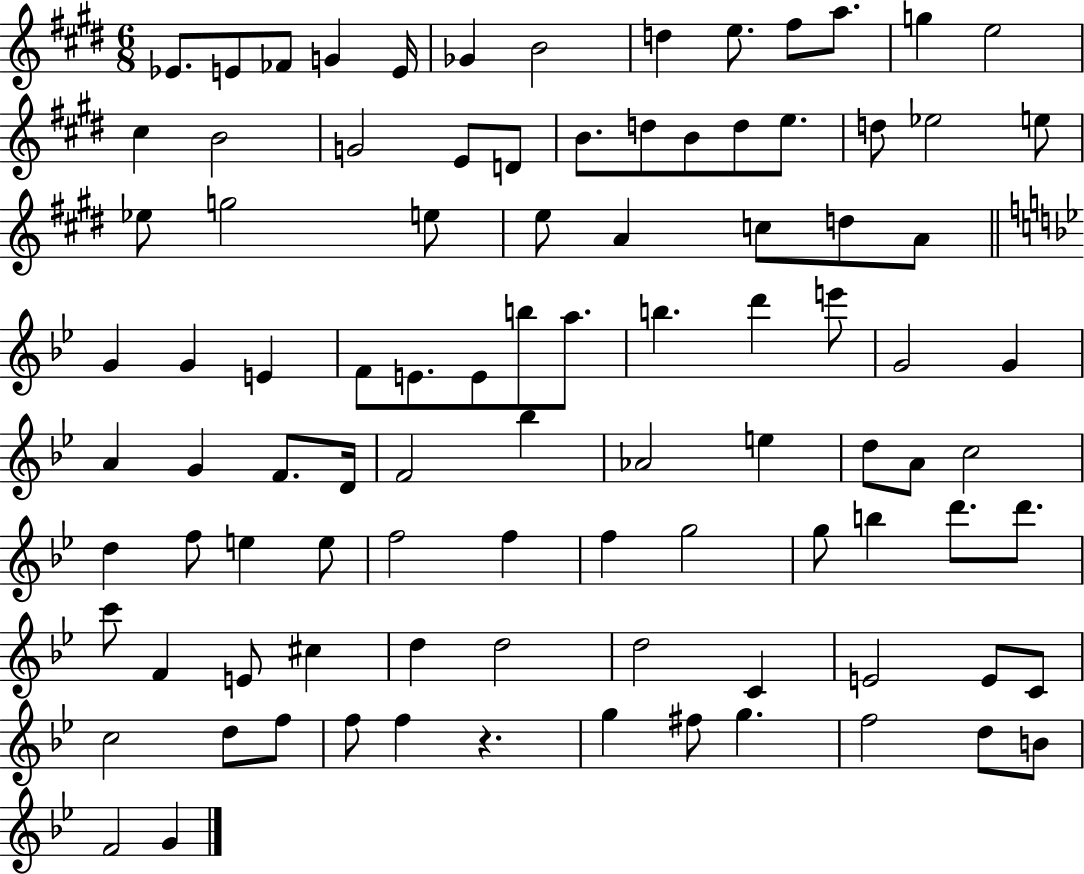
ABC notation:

X:1
T:
M:6/8
L:1/8
K:E
_E3/2 =E _F =G2 =E/2 | _G2 B4 | =d2 e3/2 f a3/2 | =g2 e4 |
c2 B4 | =G4 E =D | B3/2 =d B =d e3/2 | =d _e4 =e |
_e =g4 =e | e A2 =c =d A ||
K:Bb
G2 G2 =E2 | F =E3/2 =E =b a3/2 | =b3 d'2 =e' | G4 G2 |
A2 G2 F3/2 D/2 | F4 b2 | _A4 =e2 | d A c4 |
d2 f =e2 =e | f4 f2 | f2 g4 | g =b2 d'3/2 d'3/2 |
c' F2 =E ^c2 | d2 d4 | d4 C2 | =E4 =E C |
c4 d f | f f2 z3 | g2 ^f g3 | f4 d =B |
F4 G2 |]